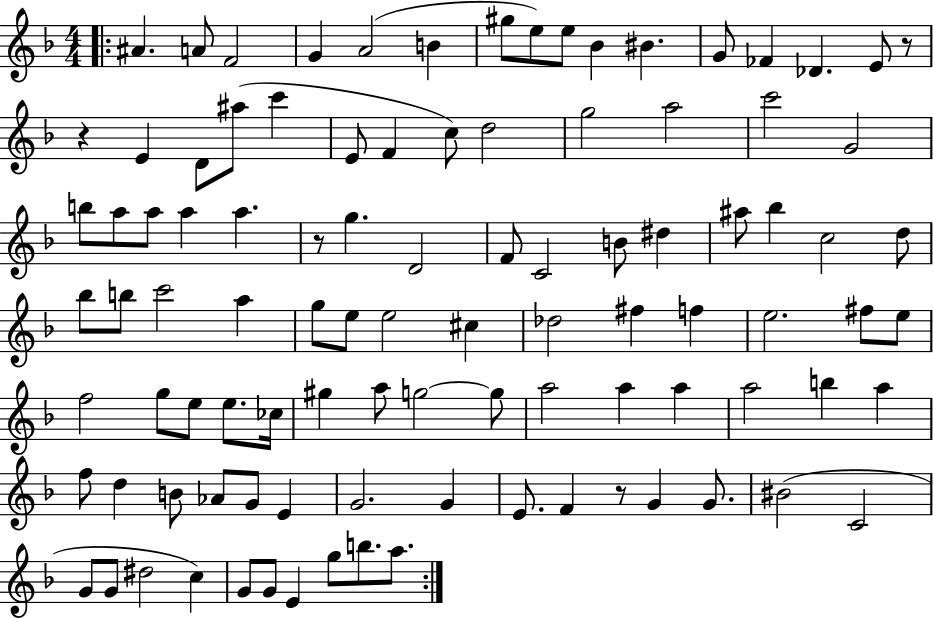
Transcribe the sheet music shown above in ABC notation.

X:1
T:
M:4/4
L:1/8
K:F
|: ^A3 =A F4 | G2 (A4 =B2 | ^g e) e B2 ^B3 | G _F2 _D3 E z |
z2 E2 D (^a c'2 | E F2 c) d4 | g4 a4 | c'4 G4 |
=b a a a2 a3 | z g3 D4 | F C4 =B ^d2 | ^a b2 c4 d |
b =b c'4 a2 | g e e4 ^c2 | _d4 ^f2 =f2 | e6 ^f e |
f4 g e e3/2 _c/2 | ^g2 a =g4- =g | a4 a2 a2 | a4 =b2 a2 |
f d2 =B _A G E2 | G6 G2 | E3/2 F2 z G2 G3/2 | (^B4 C4 |
G G ^d4 c2) | G G E2 g =b3/2 a3/2 :|